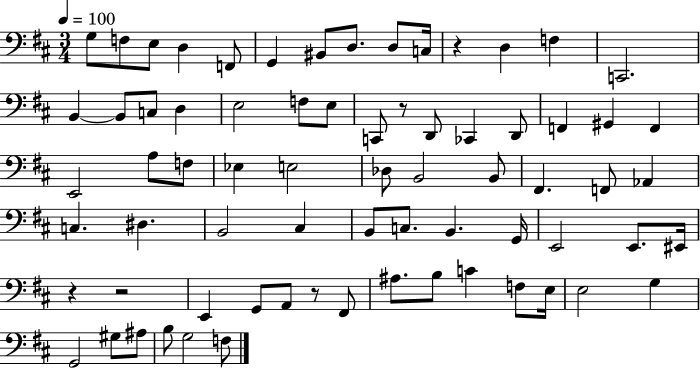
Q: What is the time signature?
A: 3/4